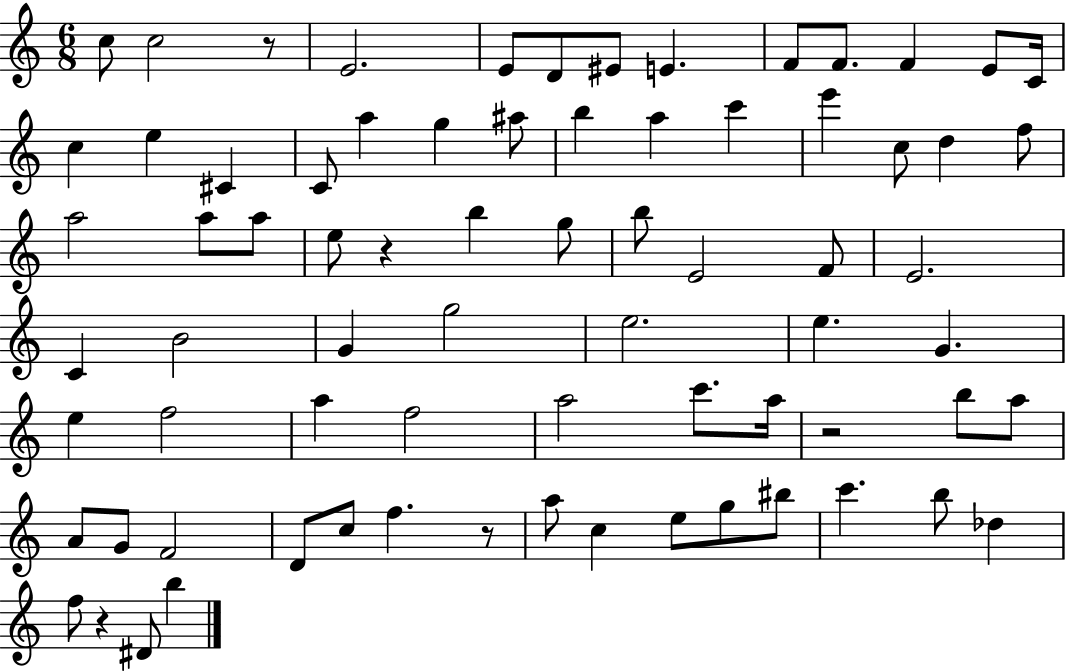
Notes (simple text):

C5/e C5/h R/e E4/h. E4/e D4/e E#4/e E4/q. F4/e F4/e. F4/q E4/e C4/s C5/q E5/q C#4/q C4/e A5/q G5/q A#5/e B5/q A5/q C6/q E6/q C5/e D5/q F5/e A5/h A5/e A5/e E5/e R/q B5/q G5/e B5/e E4/h F4/e E4/h. C4/q B4/h G4/q G5/h E5/h. E5/q. G4/q. E5/q F5/h A5/q F5/h A5/h C6/e. A5/s R/h B5/e A5/e A4/e G4/e F4/h D4/e C5/e F5/q. R/e A5/e C5/q E5/e G5/e B#5/e C6/q. B5/e Db5/q F5/e R/q D#4/e B5/q